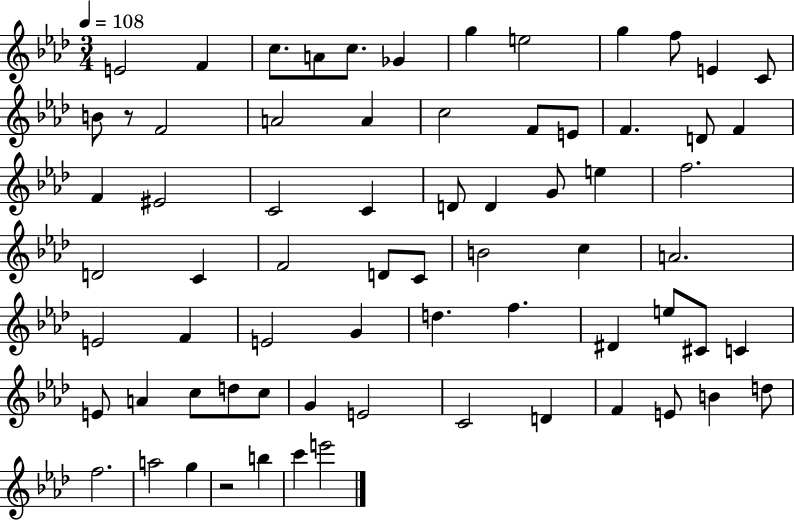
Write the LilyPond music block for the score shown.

{
  \clef treble
  \numericTimeSignature
  \time 3/4
  \key aes \major
  \tempo 4 = 108
  e'2 f'4 | c''8. a'8 c''8. ges'4 | g''4 e''2 | g''4 f''8 e'4 c'8 | \break b'8 r8 f'2 | a'2 a'4 | c''2 f'8 e'8 | f'4. d'8 f'4 | \break f'4 eis'2 | c'2 c'4 | d'8 d'4 g'8 e''4 | f''2. | \break d'2 c'4 | f'2 d'8 c'8 | b'2 c''4 | a'2. | \break e'2 f'4 | e'2 g'4 | d''4. f''4. | dis'4 e''8 cis'8 c'4 | \break e'8 a'4 c''8 d''8 c''8 | g'4 e'2 | c'2 d'4 | f'4 e'8 b'4 d''8 | \break f''2. | a''2 g''4 | r2 b''4 | c'''4 e'''2 | \break \bar "|."
}